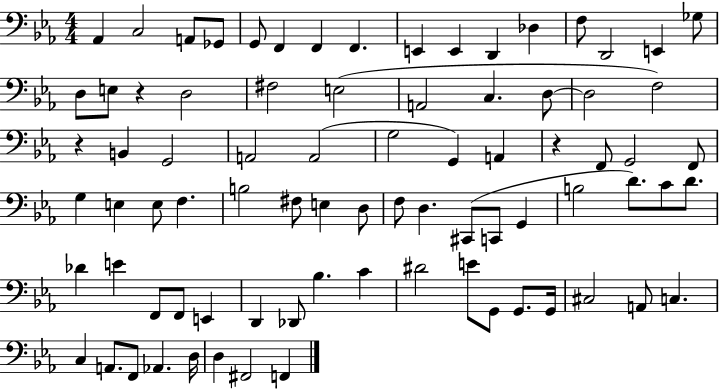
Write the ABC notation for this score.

X:1
T:
M:4/4
L:1/8
K:Eb clef=bass
A,,2 C,4 =A,, _G,, | G,, F,,2 F,,2 F,,3 | =E,,2 =E,,2 D,,2 _D,2 | F, D,,4 =E,,2 _G, |
D, =E, z2 D,4 | ^F,4 (=E,4 | =A,,4 C,3 D,- | D,4 F,4) |
z2 =B,,2 G,,4 | =A,,4 (=A,,4 | G,4 G,,2) =A,,2 | z2 F,, G,,4 F,, |
G,2 =E,2 =E, F,3 | =B,4 ^F, =E,2 D, | F, D,3 (^C,, =C,, G,,2 | =B,4 D3/2) C D3/2 |
_D2 =E2 F,, F,, =E,,2 | D,,2 _D,, B,3 C2 | ^D4 =E G,, G,,3/2 G,,/2 | ^C,4 =A,, =C,3 |
C,2 =A,,3/2 F,, _A,,3 D,/2 | D,2 ^F,,4 =F,,2 |]